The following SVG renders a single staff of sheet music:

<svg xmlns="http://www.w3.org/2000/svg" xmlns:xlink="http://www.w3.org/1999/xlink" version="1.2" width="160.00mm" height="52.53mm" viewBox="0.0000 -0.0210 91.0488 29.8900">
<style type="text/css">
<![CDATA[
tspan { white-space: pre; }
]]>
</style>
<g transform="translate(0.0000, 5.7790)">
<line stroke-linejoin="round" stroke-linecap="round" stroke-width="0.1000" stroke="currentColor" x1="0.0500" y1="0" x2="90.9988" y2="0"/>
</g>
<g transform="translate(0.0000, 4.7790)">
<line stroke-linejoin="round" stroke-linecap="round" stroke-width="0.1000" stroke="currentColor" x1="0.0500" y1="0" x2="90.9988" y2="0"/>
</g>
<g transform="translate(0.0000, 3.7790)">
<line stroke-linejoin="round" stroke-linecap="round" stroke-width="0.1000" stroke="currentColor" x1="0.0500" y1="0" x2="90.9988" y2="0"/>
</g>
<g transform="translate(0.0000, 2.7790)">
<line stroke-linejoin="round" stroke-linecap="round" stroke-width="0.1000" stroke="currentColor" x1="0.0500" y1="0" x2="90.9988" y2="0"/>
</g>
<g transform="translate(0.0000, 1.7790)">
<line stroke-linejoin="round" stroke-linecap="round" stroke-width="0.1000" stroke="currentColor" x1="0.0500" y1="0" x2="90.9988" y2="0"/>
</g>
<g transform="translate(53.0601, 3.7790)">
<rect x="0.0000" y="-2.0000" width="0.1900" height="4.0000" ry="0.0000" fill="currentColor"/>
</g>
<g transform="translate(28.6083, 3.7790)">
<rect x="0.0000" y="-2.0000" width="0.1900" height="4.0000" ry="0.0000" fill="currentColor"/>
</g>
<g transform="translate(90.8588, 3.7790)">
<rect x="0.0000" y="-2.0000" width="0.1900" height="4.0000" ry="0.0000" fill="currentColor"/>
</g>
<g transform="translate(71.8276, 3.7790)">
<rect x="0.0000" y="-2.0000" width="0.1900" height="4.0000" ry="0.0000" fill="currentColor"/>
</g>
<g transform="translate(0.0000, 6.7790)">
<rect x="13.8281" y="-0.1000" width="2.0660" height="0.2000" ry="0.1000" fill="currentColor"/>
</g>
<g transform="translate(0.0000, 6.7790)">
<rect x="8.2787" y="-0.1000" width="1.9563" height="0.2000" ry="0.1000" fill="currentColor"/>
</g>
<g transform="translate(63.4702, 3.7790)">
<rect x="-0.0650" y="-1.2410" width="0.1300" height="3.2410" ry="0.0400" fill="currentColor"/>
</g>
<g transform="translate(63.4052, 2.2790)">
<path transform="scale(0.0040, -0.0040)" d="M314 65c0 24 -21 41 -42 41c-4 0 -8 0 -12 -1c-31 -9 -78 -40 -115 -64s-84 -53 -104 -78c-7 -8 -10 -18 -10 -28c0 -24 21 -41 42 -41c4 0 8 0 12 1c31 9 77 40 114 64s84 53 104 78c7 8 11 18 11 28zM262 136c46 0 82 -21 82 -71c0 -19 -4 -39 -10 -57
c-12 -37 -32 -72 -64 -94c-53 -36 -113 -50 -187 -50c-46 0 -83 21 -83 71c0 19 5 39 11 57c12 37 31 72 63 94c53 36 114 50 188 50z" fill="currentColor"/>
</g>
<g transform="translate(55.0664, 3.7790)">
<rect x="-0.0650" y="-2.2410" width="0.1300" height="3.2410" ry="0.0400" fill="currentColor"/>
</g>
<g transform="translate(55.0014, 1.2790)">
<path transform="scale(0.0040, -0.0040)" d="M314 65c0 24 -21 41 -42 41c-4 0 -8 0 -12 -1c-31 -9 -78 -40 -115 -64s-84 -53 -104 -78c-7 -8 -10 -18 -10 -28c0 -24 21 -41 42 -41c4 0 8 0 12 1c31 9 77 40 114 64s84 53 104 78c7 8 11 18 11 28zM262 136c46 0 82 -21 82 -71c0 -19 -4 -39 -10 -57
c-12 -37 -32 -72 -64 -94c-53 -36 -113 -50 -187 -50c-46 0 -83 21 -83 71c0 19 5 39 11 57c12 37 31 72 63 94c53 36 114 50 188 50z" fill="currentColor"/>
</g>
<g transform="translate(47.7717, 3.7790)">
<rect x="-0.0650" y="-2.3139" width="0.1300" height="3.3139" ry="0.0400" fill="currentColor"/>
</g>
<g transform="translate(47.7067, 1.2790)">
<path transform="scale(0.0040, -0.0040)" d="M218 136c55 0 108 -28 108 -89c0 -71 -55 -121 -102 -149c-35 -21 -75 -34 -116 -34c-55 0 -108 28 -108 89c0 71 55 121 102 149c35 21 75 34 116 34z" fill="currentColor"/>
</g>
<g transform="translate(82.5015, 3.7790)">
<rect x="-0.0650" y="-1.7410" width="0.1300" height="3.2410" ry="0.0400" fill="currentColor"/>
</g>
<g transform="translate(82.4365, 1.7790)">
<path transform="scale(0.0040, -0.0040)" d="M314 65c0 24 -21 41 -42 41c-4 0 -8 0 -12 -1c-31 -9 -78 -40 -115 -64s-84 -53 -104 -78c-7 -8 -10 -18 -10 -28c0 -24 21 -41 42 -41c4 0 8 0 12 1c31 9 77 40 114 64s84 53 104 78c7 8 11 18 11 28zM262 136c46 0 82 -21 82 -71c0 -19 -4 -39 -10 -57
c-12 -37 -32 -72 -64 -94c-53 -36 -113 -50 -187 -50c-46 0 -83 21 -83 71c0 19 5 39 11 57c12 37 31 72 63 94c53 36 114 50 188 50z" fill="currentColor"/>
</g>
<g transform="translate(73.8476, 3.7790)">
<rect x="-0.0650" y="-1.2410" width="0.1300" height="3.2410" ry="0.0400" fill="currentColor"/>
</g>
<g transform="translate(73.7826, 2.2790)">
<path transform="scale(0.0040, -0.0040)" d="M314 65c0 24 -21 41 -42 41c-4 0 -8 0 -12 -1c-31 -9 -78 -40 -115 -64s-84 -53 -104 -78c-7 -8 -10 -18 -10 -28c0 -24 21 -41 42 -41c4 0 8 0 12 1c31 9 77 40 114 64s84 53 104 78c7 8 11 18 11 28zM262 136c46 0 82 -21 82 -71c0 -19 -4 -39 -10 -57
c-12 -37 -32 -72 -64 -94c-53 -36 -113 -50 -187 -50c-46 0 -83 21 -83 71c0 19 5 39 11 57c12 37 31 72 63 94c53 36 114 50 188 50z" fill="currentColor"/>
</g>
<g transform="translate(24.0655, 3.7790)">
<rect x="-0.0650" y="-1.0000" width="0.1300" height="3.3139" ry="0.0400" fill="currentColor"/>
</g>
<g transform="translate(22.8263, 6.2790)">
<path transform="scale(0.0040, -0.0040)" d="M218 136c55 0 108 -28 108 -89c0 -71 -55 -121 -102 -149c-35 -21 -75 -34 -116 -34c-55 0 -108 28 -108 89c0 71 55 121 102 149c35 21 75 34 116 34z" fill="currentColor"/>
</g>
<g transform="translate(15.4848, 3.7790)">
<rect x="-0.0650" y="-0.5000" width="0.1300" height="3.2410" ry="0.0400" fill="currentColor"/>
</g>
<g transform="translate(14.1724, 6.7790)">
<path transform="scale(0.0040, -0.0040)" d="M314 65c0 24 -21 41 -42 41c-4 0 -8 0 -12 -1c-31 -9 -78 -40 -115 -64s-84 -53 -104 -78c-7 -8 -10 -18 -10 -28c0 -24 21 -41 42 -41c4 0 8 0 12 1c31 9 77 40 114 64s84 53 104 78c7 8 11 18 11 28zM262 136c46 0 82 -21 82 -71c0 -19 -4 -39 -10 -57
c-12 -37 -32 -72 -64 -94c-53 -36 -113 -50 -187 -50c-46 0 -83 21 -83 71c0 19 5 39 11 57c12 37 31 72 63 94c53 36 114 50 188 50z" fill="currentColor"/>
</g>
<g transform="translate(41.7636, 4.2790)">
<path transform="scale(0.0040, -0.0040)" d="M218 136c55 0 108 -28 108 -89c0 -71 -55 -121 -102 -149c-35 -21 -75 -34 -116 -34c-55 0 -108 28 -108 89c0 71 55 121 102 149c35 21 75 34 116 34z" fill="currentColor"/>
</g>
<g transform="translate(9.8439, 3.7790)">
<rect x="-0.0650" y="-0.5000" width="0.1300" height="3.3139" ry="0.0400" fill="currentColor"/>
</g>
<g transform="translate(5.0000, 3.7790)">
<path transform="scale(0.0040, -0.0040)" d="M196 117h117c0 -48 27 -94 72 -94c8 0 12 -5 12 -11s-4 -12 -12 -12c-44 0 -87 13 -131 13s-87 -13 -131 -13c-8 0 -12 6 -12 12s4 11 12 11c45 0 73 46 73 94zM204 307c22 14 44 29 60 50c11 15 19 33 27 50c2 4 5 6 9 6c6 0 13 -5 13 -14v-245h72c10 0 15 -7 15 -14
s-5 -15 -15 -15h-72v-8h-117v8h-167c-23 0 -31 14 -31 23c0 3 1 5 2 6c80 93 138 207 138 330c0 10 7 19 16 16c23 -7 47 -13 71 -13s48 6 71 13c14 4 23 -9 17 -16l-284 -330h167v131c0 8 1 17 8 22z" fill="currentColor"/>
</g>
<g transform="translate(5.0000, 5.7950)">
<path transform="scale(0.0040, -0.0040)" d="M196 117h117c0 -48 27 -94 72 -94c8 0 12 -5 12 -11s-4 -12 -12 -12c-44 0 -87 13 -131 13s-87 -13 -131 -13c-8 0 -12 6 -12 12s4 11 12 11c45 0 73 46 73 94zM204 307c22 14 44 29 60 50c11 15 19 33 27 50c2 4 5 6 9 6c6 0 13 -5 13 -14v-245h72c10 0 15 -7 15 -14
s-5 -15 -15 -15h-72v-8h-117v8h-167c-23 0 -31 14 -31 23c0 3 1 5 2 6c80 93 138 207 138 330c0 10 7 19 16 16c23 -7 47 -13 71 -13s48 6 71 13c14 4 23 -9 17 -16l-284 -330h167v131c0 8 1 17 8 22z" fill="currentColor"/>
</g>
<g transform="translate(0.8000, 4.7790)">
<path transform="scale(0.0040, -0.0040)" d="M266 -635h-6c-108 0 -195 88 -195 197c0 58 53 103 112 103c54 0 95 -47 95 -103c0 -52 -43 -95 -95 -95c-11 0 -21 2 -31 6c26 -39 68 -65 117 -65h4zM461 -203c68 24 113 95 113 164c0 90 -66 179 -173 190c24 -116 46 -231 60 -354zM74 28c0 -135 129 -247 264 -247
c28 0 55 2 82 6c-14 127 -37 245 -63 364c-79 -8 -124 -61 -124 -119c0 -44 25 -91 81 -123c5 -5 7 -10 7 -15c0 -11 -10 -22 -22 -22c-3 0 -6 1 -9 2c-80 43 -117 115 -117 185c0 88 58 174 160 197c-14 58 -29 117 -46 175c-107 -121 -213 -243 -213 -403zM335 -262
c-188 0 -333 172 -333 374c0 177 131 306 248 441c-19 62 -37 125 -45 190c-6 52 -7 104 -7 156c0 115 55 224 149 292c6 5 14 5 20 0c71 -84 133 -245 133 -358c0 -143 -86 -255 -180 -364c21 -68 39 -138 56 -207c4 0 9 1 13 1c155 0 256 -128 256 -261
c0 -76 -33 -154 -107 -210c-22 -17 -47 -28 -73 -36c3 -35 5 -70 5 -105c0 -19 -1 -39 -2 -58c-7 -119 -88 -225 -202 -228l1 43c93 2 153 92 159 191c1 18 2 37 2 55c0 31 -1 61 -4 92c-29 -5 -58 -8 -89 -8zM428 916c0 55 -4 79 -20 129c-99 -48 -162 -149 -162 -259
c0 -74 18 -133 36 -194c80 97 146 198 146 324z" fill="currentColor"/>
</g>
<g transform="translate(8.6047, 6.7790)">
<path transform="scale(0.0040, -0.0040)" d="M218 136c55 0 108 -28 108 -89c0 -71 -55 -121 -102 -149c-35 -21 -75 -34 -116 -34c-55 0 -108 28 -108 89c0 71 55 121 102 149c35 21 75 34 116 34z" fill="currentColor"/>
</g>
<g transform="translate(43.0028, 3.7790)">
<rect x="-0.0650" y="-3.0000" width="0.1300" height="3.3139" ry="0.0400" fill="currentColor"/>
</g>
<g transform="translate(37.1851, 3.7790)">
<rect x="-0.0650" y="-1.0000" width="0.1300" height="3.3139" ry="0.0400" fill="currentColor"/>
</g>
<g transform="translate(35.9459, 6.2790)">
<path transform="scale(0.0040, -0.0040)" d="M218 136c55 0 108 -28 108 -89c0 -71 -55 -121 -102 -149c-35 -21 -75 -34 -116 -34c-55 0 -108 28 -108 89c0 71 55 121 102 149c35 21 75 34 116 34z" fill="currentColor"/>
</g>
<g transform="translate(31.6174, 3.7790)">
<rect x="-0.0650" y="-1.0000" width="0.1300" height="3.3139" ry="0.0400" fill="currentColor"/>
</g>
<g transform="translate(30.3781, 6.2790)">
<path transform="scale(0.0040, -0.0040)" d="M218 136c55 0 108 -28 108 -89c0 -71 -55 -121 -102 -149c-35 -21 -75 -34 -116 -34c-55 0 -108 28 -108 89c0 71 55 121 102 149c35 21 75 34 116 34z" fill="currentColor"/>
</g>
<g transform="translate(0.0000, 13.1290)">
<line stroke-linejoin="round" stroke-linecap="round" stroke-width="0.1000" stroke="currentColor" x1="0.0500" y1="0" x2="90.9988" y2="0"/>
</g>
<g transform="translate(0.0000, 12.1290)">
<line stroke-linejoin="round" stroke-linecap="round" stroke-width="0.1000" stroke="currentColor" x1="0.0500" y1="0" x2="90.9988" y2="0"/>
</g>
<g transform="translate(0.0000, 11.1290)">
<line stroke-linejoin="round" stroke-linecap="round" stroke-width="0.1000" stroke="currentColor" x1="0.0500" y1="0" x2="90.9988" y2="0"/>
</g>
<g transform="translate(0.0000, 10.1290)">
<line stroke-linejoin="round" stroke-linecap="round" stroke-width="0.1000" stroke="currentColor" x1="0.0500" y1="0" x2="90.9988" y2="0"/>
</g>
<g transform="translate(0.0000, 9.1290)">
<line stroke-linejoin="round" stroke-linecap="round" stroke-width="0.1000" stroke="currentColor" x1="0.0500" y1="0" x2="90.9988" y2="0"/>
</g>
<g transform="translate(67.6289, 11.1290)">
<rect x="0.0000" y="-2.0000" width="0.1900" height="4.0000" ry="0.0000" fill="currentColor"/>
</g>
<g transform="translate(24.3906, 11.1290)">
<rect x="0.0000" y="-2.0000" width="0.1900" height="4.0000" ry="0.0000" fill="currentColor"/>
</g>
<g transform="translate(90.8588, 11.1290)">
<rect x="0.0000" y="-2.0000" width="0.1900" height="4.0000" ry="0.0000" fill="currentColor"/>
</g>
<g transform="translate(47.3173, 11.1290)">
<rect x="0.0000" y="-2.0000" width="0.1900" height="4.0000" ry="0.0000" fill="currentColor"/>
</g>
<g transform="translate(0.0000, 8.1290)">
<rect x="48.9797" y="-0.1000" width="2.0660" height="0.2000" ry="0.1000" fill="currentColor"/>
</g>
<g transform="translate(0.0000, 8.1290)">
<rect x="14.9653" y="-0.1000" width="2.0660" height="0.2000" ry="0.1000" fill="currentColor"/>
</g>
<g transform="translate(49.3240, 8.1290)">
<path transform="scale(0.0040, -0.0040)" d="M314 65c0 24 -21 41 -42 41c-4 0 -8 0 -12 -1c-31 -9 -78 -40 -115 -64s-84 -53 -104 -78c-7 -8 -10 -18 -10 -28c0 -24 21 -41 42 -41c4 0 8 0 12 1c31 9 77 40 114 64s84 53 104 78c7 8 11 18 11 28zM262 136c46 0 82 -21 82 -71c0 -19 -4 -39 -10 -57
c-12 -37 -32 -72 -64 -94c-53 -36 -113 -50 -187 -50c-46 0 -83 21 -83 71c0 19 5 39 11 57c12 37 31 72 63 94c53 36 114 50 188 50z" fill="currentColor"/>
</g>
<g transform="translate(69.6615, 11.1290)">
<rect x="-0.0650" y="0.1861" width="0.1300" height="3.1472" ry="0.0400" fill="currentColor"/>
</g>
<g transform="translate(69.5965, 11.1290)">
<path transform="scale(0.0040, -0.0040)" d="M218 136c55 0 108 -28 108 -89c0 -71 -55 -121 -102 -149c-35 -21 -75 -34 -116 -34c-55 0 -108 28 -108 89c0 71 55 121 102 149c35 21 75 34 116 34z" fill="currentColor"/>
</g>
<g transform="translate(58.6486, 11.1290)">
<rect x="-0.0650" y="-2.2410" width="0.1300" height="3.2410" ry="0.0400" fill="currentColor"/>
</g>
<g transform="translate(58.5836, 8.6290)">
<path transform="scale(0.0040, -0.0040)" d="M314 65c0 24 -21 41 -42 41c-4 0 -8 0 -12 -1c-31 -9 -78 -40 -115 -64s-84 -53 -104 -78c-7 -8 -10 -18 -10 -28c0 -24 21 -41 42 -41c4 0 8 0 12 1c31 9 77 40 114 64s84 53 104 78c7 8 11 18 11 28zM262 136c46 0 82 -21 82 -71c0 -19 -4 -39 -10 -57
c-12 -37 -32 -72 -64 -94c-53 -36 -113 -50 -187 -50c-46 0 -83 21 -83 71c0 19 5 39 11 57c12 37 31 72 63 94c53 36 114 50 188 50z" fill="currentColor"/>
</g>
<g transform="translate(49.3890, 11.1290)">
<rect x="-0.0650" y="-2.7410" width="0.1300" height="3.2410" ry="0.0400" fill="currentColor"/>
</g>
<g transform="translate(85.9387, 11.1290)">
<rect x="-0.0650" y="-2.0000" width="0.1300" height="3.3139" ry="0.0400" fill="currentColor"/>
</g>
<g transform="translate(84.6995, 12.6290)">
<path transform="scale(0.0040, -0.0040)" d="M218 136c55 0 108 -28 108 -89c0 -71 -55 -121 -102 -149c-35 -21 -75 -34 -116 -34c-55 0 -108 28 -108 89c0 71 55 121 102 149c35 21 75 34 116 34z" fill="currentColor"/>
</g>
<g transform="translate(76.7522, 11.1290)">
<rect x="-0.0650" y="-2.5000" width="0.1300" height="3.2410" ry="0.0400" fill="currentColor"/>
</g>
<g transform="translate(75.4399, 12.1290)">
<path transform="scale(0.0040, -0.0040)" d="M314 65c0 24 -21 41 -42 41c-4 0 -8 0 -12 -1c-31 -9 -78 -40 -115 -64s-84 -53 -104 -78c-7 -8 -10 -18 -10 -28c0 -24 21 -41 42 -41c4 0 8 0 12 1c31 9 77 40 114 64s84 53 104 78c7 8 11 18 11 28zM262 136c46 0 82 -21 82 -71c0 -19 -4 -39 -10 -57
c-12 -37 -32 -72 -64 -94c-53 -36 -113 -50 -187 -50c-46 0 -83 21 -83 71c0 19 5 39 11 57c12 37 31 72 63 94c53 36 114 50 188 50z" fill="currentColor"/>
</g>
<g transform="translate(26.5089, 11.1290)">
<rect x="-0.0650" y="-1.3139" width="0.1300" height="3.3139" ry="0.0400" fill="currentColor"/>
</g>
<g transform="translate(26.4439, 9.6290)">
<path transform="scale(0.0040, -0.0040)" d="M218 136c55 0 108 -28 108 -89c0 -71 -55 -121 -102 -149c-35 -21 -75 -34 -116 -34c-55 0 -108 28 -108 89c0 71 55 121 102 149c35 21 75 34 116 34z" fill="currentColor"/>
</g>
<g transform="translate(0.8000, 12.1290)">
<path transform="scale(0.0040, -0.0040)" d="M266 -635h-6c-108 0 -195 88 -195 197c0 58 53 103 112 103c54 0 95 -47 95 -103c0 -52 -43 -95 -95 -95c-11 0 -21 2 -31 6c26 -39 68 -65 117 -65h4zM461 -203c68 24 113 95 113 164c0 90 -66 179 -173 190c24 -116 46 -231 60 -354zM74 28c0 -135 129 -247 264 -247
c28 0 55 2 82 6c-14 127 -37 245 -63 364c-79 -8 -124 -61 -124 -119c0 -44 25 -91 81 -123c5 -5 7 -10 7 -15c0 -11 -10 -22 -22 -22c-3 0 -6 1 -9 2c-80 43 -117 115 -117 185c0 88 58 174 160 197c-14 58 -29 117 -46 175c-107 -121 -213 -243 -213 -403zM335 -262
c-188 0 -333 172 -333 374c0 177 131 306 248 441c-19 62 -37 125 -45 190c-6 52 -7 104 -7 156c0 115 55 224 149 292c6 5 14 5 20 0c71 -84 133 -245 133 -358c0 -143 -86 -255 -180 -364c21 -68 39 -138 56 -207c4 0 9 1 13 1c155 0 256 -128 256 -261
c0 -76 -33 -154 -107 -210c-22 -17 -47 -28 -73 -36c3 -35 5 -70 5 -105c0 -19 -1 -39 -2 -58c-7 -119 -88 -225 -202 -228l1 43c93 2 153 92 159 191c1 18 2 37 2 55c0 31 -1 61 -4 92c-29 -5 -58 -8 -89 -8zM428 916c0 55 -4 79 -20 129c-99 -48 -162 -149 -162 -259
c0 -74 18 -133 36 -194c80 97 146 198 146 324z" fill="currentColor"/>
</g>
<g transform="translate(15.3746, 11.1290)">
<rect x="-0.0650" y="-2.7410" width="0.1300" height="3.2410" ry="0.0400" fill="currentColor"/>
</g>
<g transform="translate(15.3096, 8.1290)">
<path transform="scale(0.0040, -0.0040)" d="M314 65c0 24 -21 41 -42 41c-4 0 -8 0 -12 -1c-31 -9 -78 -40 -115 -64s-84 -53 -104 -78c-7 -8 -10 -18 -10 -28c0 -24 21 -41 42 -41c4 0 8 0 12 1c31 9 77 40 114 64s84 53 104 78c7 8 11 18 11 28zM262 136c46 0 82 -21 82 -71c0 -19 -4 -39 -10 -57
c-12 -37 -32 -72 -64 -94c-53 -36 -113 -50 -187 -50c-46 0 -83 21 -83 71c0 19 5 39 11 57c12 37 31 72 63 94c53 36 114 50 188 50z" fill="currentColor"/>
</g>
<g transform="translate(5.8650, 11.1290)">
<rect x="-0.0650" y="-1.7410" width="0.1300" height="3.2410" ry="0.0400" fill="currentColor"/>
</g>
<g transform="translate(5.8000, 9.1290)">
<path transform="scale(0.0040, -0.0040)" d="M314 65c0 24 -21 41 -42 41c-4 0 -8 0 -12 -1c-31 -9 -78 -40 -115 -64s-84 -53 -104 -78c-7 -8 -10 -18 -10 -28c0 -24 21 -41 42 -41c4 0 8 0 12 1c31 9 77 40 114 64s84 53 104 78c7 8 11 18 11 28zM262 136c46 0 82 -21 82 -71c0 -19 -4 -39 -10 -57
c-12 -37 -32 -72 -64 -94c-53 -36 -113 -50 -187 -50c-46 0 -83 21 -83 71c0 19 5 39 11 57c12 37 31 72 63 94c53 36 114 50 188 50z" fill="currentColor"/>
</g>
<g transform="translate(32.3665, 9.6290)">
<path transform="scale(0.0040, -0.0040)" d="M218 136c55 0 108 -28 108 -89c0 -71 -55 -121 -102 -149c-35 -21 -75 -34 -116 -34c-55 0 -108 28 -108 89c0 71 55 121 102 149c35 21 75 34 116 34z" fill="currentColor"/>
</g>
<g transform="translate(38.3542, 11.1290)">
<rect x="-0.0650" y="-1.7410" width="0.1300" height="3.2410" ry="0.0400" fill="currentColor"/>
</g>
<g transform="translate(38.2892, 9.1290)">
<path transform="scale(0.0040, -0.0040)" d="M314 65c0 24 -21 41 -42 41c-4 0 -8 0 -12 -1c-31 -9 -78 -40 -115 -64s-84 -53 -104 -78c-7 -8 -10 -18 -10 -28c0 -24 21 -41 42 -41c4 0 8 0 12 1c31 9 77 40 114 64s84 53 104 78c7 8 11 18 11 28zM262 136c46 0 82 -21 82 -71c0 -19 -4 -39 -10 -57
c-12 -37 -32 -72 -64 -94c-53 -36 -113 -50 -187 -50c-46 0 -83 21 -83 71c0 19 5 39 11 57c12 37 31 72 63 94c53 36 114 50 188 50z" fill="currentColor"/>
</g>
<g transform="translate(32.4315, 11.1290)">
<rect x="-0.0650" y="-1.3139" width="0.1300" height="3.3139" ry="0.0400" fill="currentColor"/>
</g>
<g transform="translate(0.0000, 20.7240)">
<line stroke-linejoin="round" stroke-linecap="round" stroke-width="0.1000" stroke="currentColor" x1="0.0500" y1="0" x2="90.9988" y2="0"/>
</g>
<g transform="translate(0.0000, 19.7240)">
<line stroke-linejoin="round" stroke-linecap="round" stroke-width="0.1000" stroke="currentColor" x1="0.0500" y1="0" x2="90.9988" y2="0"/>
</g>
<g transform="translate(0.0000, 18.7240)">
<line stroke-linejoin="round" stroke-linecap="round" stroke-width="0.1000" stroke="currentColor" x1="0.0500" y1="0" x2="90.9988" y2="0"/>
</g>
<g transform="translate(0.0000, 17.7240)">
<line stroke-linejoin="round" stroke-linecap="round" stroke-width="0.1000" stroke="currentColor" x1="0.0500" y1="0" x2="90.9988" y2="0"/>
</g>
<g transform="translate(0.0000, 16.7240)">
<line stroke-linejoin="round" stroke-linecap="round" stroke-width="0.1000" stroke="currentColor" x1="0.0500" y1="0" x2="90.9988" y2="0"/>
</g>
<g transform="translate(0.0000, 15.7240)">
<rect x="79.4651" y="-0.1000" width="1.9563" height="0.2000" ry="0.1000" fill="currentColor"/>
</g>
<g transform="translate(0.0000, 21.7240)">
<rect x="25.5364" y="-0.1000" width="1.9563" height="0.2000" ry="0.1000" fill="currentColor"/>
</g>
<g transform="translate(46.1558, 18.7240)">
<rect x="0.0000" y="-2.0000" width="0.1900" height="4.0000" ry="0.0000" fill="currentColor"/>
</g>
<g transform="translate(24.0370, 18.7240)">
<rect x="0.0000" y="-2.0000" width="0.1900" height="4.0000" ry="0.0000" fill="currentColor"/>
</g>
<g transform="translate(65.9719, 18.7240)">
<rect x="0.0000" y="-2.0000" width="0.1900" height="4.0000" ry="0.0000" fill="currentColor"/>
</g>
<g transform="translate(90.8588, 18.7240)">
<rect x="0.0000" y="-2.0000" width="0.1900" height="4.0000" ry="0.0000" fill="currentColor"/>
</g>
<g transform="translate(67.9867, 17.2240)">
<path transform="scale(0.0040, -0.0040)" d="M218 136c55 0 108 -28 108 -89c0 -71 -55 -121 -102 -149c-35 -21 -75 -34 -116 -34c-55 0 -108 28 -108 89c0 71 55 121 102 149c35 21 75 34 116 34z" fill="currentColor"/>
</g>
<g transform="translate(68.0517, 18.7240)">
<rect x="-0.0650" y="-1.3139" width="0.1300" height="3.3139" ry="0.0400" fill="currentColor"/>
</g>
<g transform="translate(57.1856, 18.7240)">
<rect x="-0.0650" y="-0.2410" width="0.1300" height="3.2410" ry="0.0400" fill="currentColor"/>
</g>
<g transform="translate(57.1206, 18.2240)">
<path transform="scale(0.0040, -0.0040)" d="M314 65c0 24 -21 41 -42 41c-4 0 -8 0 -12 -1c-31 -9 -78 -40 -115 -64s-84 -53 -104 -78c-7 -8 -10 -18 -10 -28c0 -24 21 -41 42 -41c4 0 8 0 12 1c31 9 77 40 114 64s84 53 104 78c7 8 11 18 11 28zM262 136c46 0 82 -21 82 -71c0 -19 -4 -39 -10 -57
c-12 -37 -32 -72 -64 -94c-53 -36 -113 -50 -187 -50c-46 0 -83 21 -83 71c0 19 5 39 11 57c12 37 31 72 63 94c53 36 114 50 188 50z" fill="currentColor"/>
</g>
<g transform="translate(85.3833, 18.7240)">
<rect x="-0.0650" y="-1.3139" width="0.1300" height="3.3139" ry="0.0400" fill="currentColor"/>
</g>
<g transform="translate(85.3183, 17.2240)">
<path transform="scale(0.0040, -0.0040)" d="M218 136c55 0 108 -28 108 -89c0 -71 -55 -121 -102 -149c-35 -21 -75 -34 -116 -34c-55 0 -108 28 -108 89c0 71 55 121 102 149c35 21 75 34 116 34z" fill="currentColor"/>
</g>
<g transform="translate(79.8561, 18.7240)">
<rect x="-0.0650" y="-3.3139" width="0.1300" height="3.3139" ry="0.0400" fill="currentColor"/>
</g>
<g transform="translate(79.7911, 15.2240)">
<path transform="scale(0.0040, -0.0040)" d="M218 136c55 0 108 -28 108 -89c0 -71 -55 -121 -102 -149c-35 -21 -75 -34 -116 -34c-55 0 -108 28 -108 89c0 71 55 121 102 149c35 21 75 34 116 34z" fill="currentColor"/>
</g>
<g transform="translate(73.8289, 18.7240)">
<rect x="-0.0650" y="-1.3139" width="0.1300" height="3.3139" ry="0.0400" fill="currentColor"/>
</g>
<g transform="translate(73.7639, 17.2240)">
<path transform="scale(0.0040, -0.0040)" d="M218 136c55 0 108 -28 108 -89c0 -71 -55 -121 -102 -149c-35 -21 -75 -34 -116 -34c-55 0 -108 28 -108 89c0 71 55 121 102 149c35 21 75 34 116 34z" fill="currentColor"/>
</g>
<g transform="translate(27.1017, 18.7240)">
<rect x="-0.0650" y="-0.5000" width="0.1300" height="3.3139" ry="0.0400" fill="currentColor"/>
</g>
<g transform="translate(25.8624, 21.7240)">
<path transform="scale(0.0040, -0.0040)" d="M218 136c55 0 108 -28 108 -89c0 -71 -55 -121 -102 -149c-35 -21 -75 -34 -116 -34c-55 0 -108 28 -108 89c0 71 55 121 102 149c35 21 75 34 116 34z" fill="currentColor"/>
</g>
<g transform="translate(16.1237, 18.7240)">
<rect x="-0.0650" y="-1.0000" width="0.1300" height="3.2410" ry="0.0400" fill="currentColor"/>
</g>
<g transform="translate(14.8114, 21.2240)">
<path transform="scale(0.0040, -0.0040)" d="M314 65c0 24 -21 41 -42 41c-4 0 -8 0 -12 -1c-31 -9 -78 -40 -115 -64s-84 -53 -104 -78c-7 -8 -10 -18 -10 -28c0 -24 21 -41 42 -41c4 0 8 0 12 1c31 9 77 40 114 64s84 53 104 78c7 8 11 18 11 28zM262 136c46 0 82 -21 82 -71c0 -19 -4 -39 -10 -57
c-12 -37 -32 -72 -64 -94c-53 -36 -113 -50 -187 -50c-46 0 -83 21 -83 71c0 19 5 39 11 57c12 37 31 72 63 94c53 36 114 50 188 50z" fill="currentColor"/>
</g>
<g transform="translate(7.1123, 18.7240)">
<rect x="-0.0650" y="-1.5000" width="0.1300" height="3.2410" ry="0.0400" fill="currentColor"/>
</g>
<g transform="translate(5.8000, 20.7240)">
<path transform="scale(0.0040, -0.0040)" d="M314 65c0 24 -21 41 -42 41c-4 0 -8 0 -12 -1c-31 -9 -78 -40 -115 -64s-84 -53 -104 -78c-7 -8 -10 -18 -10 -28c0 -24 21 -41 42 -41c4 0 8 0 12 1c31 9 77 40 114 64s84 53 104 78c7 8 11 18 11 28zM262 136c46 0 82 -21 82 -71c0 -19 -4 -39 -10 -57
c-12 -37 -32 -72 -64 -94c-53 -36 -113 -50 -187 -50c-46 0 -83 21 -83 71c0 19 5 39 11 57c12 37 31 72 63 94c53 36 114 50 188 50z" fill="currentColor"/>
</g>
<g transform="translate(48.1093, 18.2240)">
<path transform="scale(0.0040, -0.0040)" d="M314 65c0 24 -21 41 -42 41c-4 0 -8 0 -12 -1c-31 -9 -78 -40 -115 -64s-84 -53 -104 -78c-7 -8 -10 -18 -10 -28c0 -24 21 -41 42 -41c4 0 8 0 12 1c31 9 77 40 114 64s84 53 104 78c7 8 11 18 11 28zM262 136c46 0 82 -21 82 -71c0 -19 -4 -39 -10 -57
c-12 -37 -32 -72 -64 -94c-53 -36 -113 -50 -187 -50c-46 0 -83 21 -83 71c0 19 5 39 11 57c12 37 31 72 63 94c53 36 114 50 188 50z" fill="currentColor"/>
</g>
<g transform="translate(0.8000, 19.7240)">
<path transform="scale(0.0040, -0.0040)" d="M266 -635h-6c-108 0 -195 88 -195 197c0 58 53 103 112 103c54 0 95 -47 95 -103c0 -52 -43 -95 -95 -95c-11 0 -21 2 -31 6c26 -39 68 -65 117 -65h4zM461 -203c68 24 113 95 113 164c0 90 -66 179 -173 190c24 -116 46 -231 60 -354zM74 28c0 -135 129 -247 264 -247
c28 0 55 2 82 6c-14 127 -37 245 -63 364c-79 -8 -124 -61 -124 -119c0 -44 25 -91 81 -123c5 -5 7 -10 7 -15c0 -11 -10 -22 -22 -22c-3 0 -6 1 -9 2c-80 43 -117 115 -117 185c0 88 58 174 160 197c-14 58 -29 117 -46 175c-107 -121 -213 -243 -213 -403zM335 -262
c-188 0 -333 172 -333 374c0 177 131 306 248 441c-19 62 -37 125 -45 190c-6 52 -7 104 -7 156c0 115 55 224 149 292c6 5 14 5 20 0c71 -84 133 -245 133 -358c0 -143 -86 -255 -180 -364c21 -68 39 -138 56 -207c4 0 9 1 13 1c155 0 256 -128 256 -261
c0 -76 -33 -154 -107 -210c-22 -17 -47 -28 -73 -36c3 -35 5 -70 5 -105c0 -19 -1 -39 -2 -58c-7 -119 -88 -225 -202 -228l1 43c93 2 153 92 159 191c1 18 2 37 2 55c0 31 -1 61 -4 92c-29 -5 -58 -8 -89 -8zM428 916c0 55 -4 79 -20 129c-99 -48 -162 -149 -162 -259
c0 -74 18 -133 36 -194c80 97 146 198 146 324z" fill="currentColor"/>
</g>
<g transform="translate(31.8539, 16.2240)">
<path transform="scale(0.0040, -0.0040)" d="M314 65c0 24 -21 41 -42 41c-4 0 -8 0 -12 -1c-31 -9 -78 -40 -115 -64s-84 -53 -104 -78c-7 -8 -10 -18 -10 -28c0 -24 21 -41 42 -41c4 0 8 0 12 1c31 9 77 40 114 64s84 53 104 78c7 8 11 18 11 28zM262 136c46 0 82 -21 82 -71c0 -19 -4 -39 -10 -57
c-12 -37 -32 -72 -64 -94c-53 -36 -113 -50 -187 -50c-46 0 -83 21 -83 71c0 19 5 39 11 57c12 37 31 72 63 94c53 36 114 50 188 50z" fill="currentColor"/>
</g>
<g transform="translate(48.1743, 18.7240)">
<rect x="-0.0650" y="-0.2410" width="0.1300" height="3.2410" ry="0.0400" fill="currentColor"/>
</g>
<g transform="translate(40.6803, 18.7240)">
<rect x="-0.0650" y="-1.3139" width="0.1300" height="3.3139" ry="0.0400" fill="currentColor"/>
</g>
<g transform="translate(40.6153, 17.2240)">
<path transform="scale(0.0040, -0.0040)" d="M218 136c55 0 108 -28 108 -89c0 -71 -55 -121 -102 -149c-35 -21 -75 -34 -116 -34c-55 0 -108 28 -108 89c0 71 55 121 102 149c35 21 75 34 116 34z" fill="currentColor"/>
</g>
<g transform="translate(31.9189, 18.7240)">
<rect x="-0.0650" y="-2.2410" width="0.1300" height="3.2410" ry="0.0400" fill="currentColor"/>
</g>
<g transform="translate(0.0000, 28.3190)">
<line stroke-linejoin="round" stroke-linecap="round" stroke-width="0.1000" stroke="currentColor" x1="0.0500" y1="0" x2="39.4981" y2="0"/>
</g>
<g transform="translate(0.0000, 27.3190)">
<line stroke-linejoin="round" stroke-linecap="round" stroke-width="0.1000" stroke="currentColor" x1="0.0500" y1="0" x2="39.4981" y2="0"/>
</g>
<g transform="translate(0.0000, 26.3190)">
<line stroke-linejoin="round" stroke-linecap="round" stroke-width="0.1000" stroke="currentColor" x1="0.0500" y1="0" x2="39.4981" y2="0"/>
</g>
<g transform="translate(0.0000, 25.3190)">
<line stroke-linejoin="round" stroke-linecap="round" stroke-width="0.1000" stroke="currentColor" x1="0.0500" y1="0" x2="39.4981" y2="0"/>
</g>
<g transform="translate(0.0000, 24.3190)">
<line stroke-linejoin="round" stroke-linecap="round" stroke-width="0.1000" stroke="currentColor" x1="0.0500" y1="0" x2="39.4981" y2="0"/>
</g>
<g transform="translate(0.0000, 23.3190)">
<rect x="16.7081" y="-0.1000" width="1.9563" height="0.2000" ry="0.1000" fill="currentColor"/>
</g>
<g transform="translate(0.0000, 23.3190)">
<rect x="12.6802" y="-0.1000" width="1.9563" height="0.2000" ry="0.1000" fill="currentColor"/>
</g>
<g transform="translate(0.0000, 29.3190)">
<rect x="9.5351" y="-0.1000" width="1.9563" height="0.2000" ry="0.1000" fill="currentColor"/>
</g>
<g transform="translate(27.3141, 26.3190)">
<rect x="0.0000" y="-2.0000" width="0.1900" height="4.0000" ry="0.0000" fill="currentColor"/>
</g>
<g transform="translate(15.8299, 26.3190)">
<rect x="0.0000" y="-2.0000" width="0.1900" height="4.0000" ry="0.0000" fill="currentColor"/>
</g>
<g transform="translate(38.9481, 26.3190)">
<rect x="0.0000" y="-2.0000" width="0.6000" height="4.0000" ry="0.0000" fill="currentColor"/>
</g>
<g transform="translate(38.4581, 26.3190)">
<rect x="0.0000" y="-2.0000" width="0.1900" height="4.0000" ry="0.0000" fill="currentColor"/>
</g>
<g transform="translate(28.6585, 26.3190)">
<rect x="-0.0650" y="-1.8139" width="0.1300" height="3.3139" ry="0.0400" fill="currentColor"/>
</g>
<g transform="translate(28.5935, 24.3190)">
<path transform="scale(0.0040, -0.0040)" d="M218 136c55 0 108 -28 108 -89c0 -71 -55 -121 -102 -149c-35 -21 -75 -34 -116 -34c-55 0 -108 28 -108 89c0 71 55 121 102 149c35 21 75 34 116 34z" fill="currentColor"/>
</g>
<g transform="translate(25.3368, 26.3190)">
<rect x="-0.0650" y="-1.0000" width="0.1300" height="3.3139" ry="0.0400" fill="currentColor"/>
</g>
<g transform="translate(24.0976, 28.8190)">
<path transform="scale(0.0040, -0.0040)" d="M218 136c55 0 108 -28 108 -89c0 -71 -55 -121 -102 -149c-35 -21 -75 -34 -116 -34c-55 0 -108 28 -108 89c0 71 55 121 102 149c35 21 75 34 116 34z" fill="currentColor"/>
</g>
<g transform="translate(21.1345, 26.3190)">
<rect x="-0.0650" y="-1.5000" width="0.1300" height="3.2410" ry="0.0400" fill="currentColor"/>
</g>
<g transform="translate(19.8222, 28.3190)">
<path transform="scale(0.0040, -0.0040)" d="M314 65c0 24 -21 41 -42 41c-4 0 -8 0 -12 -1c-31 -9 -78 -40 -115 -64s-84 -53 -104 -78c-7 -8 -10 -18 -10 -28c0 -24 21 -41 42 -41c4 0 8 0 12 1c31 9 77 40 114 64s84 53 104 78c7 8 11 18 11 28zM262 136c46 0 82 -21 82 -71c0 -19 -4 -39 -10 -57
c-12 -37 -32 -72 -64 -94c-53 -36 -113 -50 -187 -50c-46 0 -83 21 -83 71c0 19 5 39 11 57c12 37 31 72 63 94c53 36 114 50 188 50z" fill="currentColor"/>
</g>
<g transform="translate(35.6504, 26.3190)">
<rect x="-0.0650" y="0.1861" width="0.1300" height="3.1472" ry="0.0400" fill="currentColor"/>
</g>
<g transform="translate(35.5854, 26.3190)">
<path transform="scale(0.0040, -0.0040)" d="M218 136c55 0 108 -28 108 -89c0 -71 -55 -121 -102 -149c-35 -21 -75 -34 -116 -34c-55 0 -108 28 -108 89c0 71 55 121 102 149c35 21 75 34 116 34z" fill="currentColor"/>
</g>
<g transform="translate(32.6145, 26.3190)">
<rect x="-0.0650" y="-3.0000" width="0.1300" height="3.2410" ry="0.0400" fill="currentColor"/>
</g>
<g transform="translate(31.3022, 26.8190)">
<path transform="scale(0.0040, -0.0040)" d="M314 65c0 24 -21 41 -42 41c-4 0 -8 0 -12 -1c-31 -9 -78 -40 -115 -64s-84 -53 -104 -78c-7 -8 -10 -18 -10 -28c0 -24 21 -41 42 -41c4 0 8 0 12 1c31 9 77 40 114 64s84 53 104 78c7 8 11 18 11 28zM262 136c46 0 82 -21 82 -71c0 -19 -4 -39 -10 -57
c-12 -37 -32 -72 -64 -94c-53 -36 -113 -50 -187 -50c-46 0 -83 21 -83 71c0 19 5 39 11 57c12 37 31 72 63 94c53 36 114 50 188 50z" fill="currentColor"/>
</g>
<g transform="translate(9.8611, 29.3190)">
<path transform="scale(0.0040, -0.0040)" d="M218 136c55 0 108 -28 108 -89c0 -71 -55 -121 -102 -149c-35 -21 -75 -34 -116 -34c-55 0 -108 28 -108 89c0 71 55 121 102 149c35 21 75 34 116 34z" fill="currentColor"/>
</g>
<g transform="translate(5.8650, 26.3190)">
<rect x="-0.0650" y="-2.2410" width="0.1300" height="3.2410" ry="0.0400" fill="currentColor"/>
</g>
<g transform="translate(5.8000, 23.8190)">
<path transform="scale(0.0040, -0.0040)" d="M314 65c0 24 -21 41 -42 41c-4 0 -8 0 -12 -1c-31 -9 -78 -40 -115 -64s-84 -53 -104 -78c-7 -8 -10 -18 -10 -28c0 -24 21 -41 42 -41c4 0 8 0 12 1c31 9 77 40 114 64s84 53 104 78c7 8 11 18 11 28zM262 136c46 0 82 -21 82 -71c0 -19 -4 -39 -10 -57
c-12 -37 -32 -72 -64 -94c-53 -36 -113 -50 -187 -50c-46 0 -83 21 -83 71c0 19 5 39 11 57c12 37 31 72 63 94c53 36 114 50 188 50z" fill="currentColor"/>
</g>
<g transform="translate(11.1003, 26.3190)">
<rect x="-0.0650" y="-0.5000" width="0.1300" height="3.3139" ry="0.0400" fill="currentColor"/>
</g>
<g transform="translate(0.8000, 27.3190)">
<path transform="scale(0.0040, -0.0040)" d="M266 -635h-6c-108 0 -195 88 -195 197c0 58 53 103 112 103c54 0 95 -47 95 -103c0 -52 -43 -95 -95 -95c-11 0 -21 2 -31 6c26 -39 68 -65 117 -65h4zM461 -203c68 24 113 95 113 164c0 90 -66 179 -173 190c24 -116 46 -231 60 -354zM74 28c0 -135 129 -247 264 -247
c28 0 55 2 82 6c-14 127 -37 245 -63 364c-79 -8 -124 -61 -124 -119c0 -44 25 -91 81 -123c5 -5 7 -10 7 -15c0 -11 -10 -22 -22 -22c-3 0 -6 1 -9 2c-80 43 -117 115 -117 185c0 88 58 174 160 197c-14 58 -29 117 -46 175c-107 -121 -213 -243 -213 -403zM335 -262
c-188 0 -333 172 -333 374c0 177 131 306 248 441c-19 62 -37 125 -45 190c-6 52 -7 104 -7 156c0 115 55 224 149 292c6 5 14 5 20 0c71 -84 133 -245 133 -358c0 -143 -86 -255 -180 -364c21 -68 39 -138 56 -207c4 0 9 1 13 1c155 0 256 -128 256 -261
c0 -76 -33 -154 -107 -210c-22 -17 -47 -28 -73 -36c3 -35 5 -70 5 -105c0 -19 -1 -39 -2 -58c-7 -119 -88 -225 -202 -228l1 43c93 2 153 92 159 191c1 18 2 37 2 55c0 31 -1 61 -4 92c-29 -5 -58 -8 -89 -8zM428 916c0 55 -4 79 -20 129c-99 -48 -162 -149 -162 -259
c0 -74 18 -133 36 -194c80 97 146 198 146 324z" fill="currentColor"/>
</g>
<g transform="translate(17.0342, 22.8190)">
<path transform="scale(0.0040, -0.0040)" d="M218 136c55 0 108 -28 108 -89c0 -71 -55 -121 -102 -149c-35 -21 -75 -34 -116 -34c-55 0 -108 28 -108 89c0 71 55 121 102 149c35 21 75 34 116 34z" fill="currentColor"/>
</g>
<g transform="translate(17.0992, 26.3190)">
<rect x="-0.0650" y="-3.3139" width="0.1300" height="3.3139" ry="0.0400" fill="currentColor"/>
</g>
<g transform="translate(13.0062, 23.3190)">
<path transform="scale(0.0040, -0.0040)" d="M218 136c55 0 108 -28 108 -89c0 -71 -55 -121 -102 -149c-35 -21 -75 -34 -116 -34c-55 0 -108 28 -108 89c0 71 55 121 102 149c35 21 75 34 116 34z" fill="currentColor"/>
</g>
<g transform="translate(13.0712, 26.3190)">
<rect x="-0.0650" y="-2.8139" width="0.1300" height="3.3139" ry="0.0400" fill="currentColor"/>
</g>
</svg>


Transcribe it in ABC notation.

X:1
T:
M:4/4
L:1/8
K:C
C2 C4 D2 | D2 D2 A2 g2 | g4 e4 | e4 f4 |
f4 a4 | e2 e2 f4 | a4 g4 | B2 G4 F2 |
E4 D4 | C2 g4 e2 | c4 c4 | e2 e2 b2 e2 |
g4 C2 a2 | b2 E4 D2 | f2 A4 B2 |]